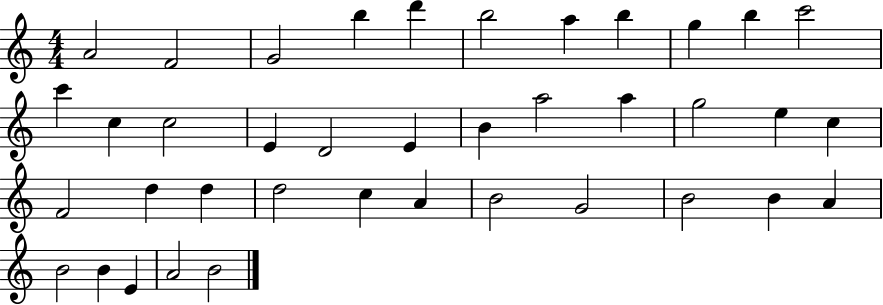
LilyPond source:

{
  \clef treble
  \numericTimeSignature
  \time 4/4
  \key c \major
  a'2 f'2 | g'2 b''4 d'''4 | b''2 a''4 b''4 | g''4 b''4 c'''2 | \break c'''4 c''4 c''2 | e'4 d'2 e'4 | b'4 a''2 a''4 | g''2 e''4 c''4 | \break f'2 d''4 d''4 | d''2 c''4 a'4 | b'2 g'2 | b'2 b'4 a'4 | \break b'2 b'4 e'4 | a'2 b'2 | \bar "|."
}